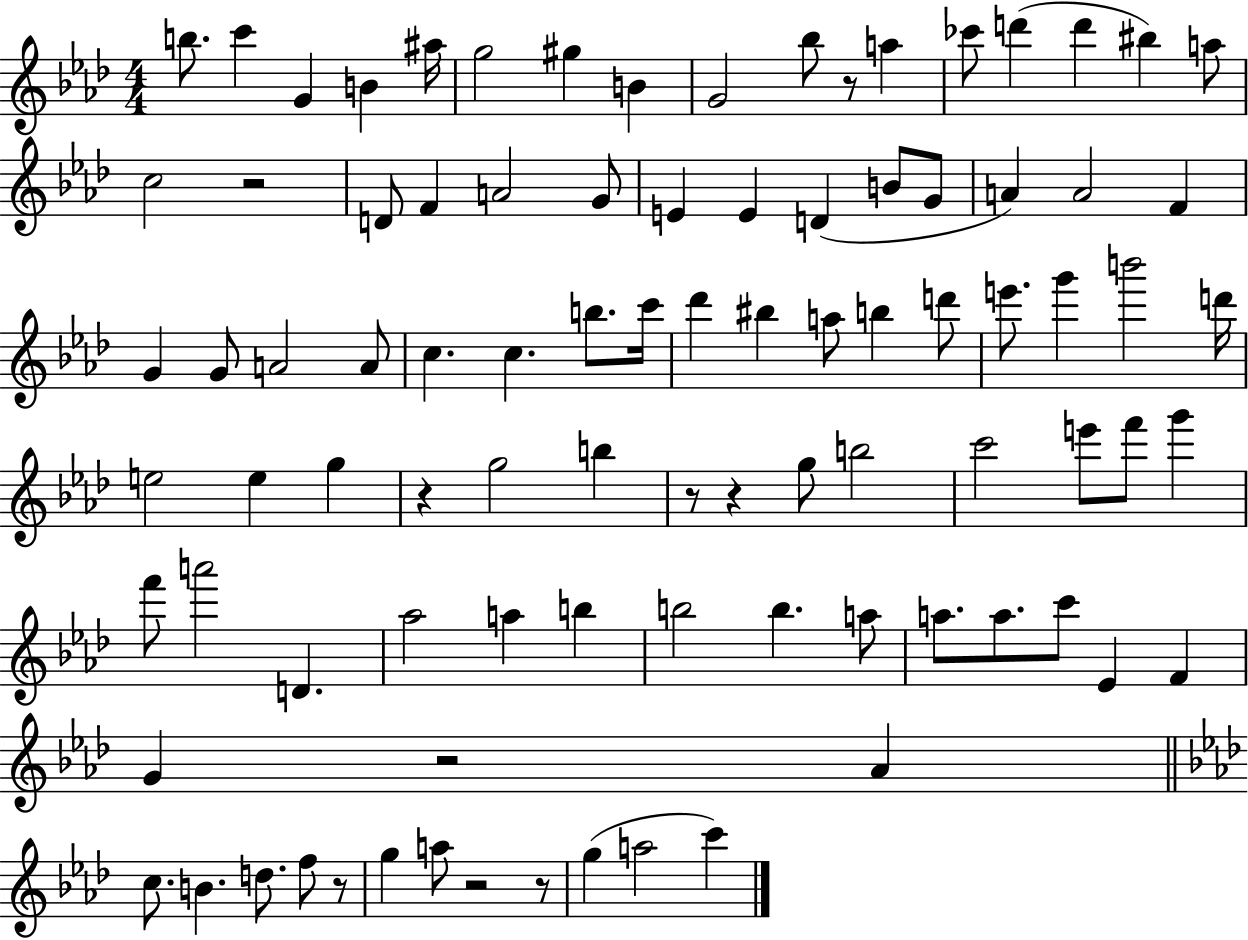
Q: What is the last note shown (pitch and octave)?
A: C6